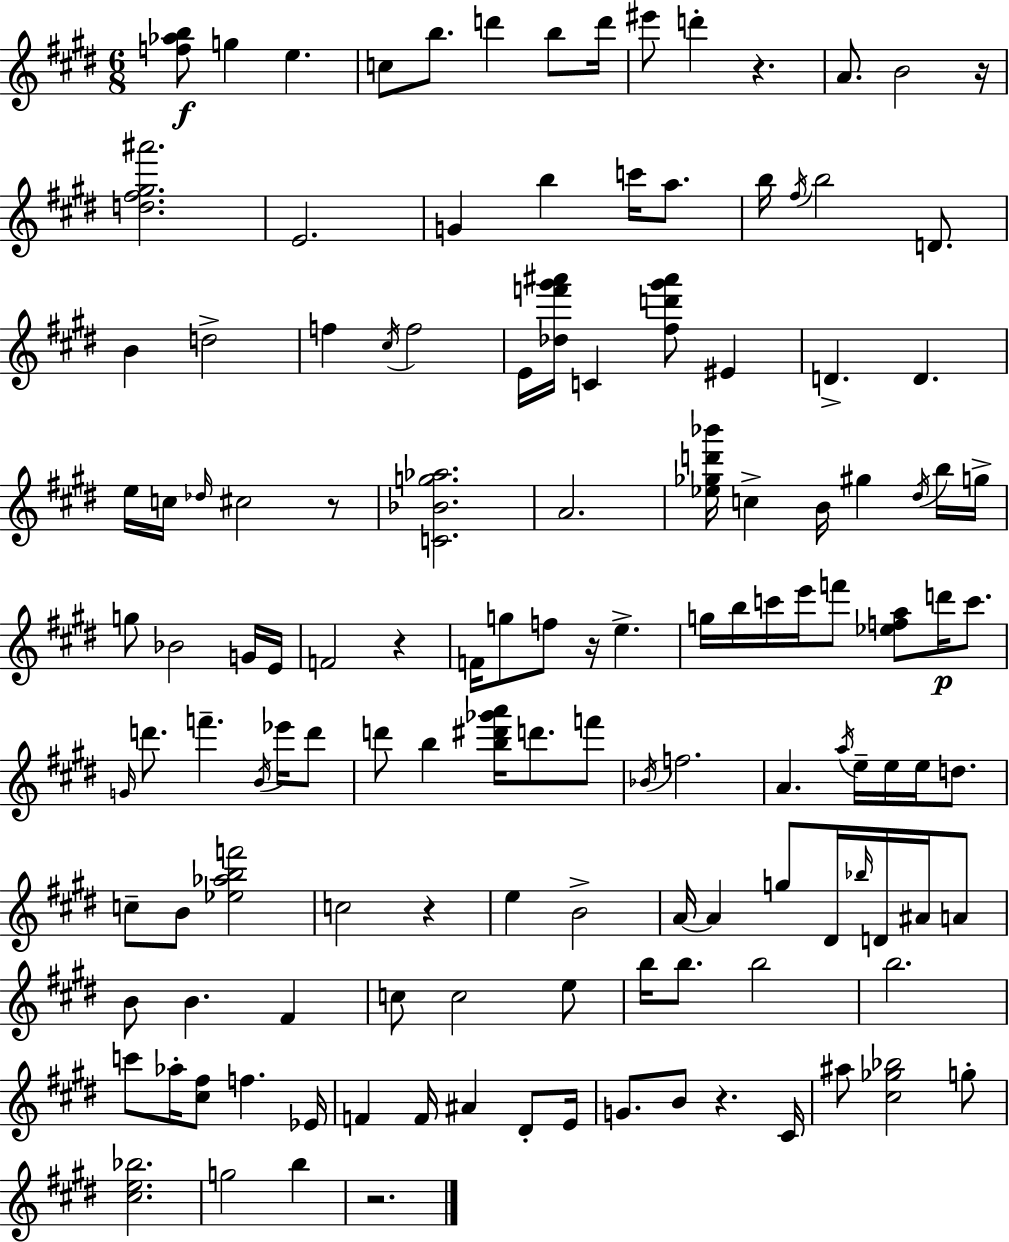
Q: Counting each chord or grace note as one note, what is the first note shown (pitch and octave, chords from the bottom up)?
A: [F5,Ab5,B5]